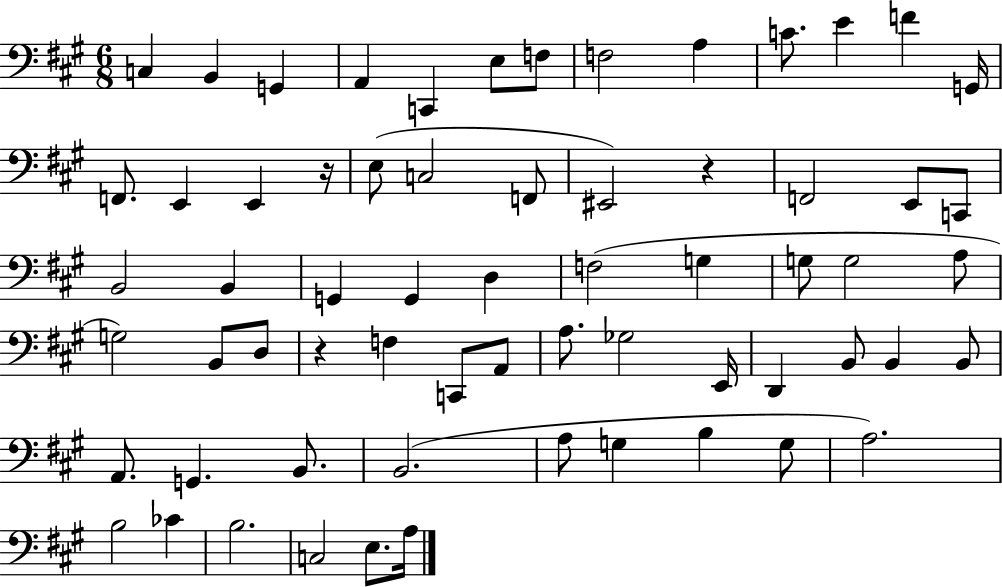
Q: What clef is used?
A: bass